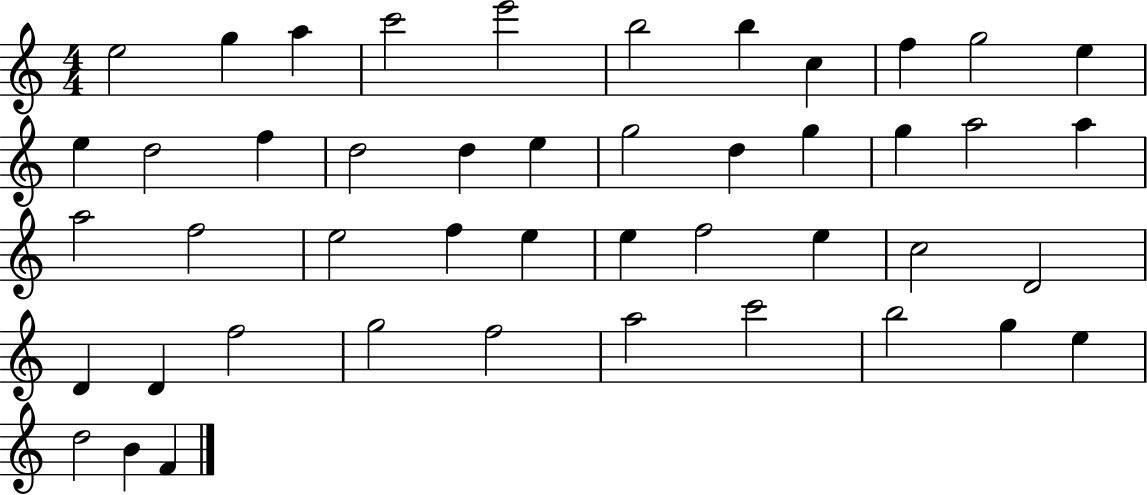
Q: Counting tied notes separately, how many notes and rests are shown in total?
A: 46